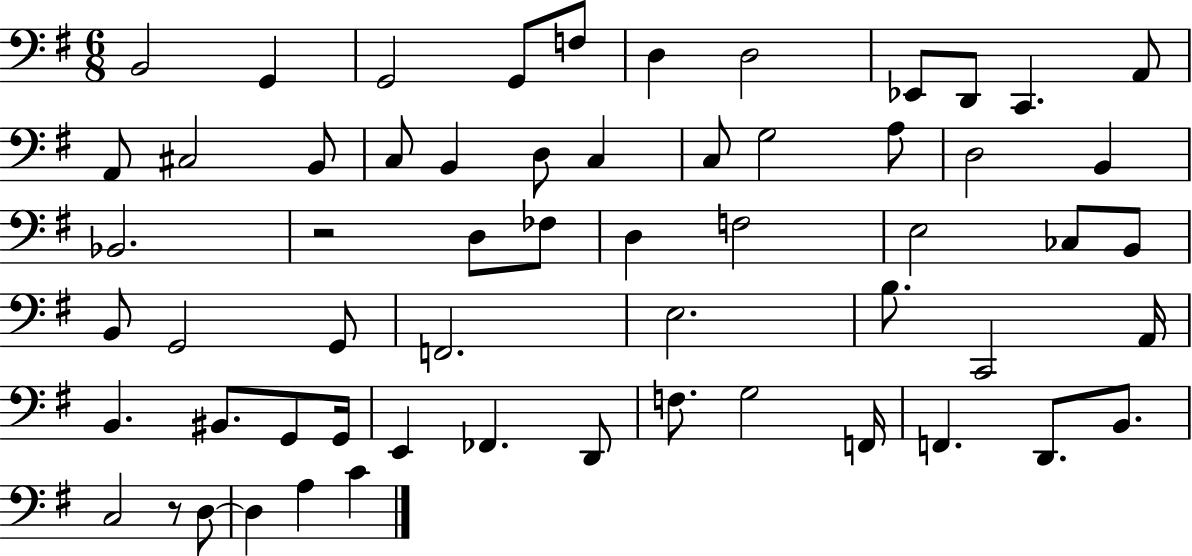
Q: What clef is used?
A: bass